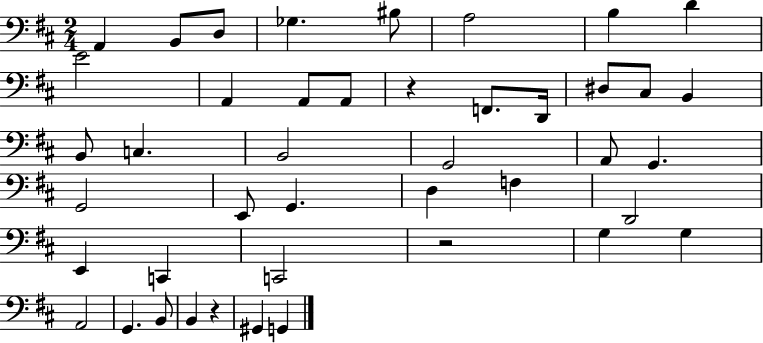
A2/q B2/e D3/e Gb3/q. B#3/e A3/h B3/q D4/q E4/h A2/q A2/e A2/e R/q F2/e. D2/s D#3/e C#3/e B2/q B2/e C3/q. B2/h G2/h A2/e G2/q. G2/h E2/e G2/q. D3/q F3/q D2/h E2/q C2/q C2/h R/h G3/q G3/q A2/h G2/q. B2/e B2/q R/q G#2/q G2/q